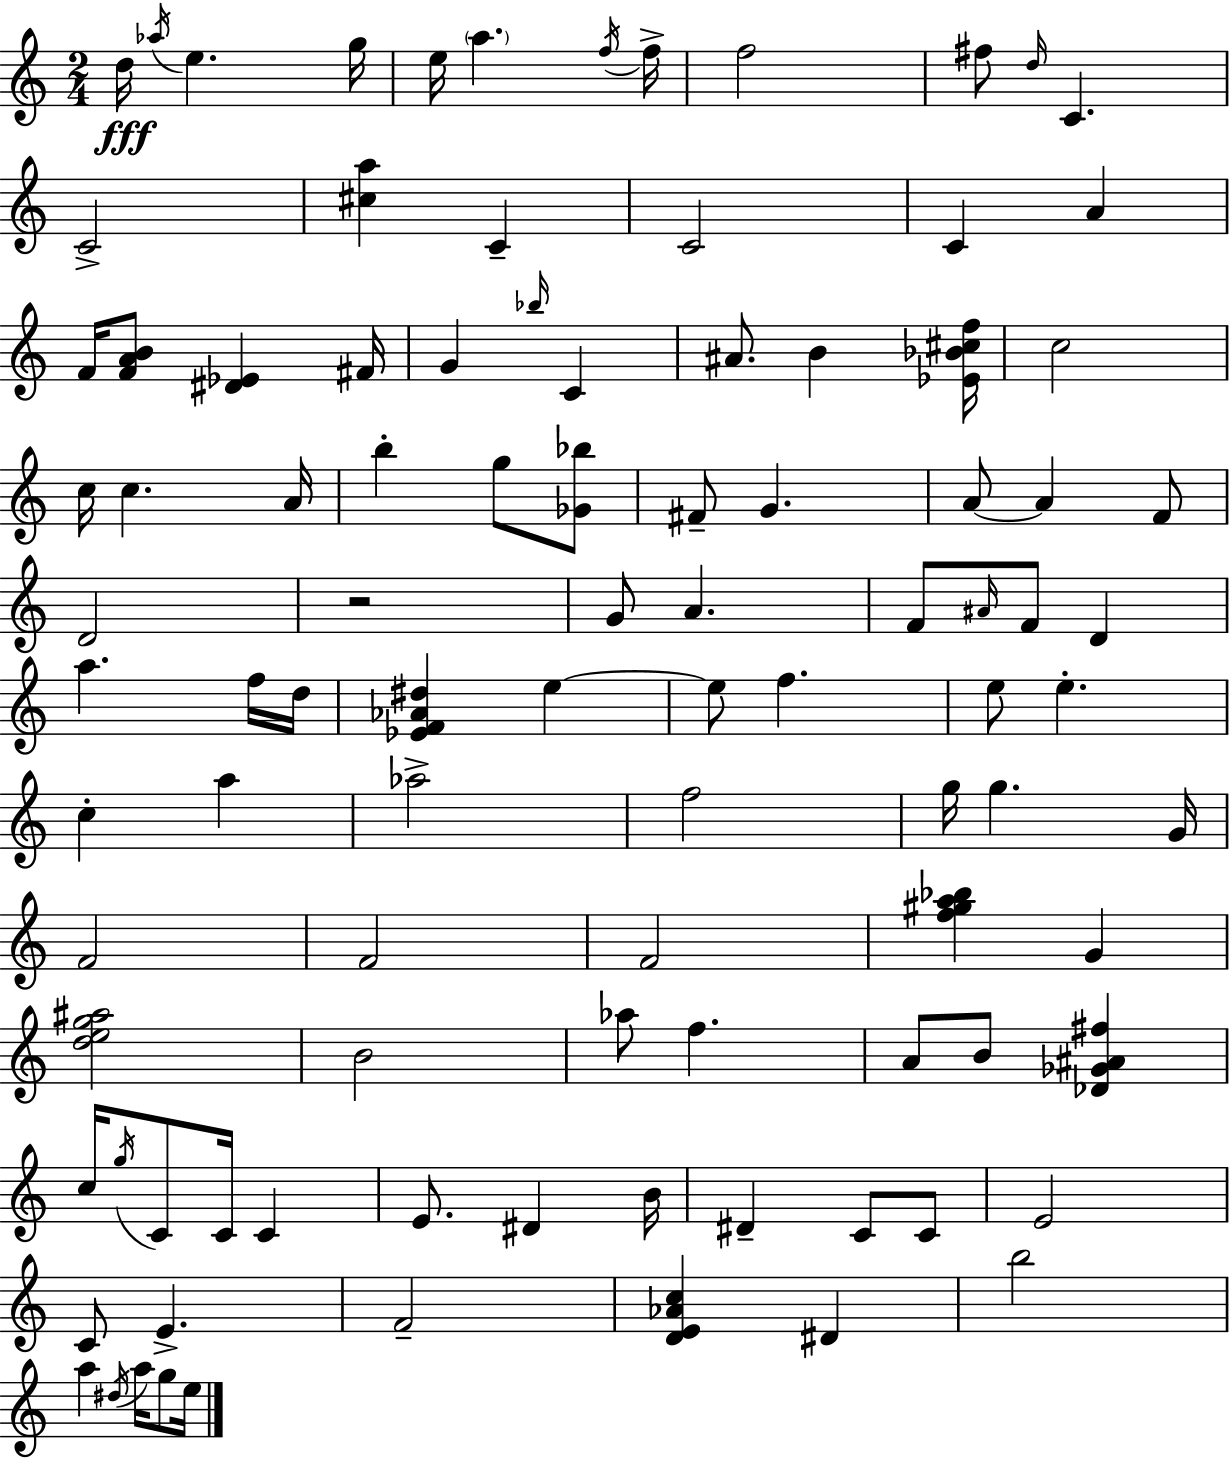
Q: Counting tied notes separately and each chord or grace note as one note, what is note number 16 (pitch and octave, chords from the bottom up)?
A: C4